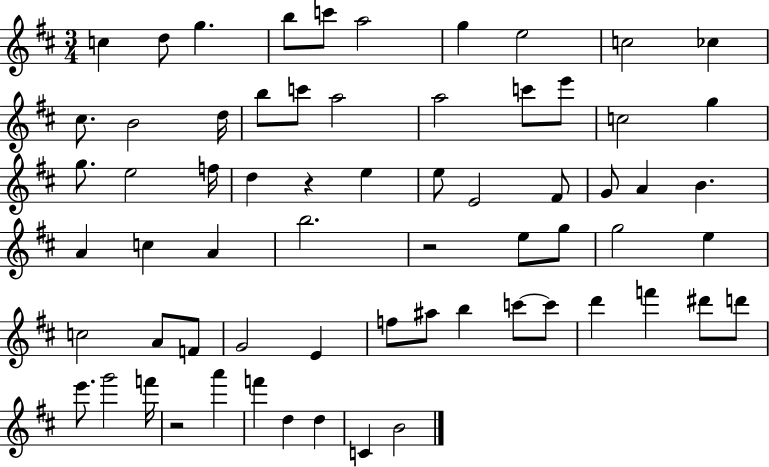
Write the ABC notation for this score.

X:1
T:
M:3/4
L:1/8
K:D
=c2 d g3 | b =c' a4 | g2 e4 | =c4 _c2 |
c3/2 B4 d/2 | b =c' a4 | a4 =c' e' | =c4 g2 |
g3/2 e4 =f/2 | d2 z2 e2 | e E4 F | G A2 B3 |
A2 =c2 A2 | b6 | z4 e g | g4 e2 |
=c4 A =F | G4 E2 | =f ^a b2 =c'- =c' | d'2 =f'2 ^d' =d' |
e'3/2 g'4 =f'/2 | z4 a'2 | =f'2 d2 d2 | =C2 B4 |]